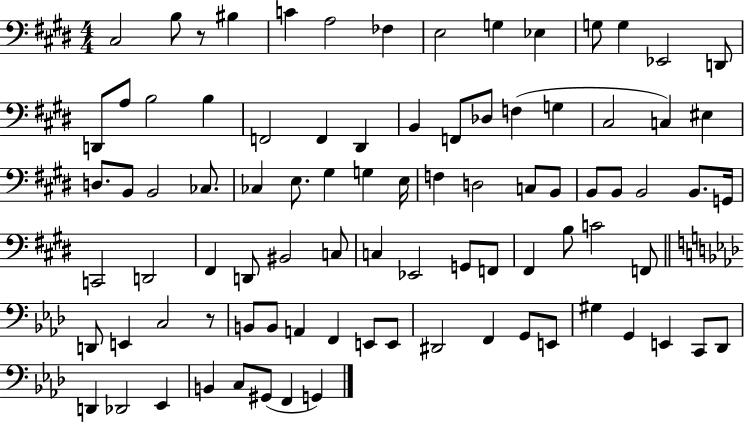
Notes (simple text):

C#3/h B3/e R/e B#3/q C4/q A3/h Fb3/q E3/h G3/q Eb3/q G3/e G3/q Eb2/h D2/e D2/e A3/e B3/h B3/q F2/h F2/q D#2/q B2/q F2/e Db3/e F3/q G3/q C#3/h C3/q E#3/q D3/e. B2/e B2/h Cb3/e. Cb3/q E3/e. G#3/q G3/q E3/s F3/q D3/h C3/e B2/e B2/e B2/e B2/h B2/e. G2/s C2/h D2/h F#2/q D2/e B#2/h C3/e C3/q Eb2/h G2/e F2/e F#2/q B3/e C4/h F2/e D2/e E2/q C3/h R/e B2/e B2/e A2/q F2/q E2/e E2/e D#2/h F2/q G2/e E2/e G#3/q G2/q E2/q C2/e Db2/e D2/q Db2/h Eb2/q B2/q C3/e G#2/e F2/q G2/q